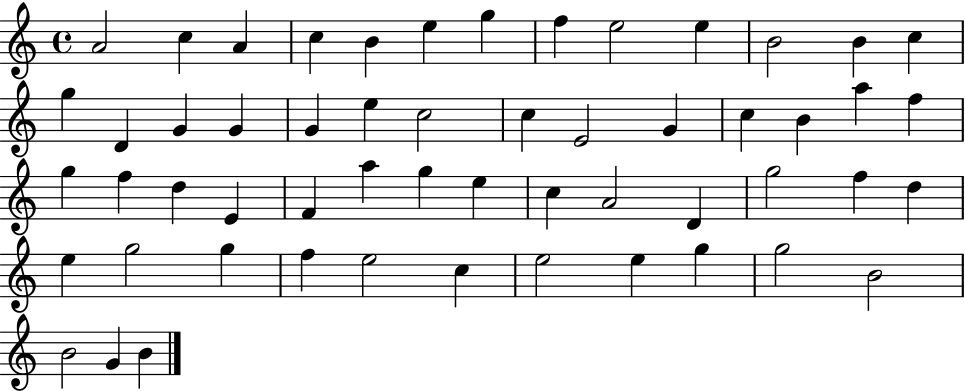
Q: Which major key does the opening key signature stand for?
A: C major